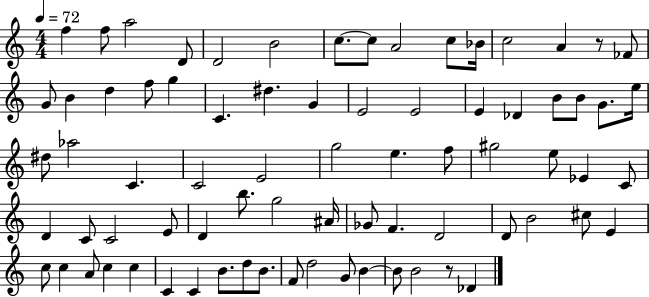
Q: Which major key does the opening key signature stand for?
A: C major